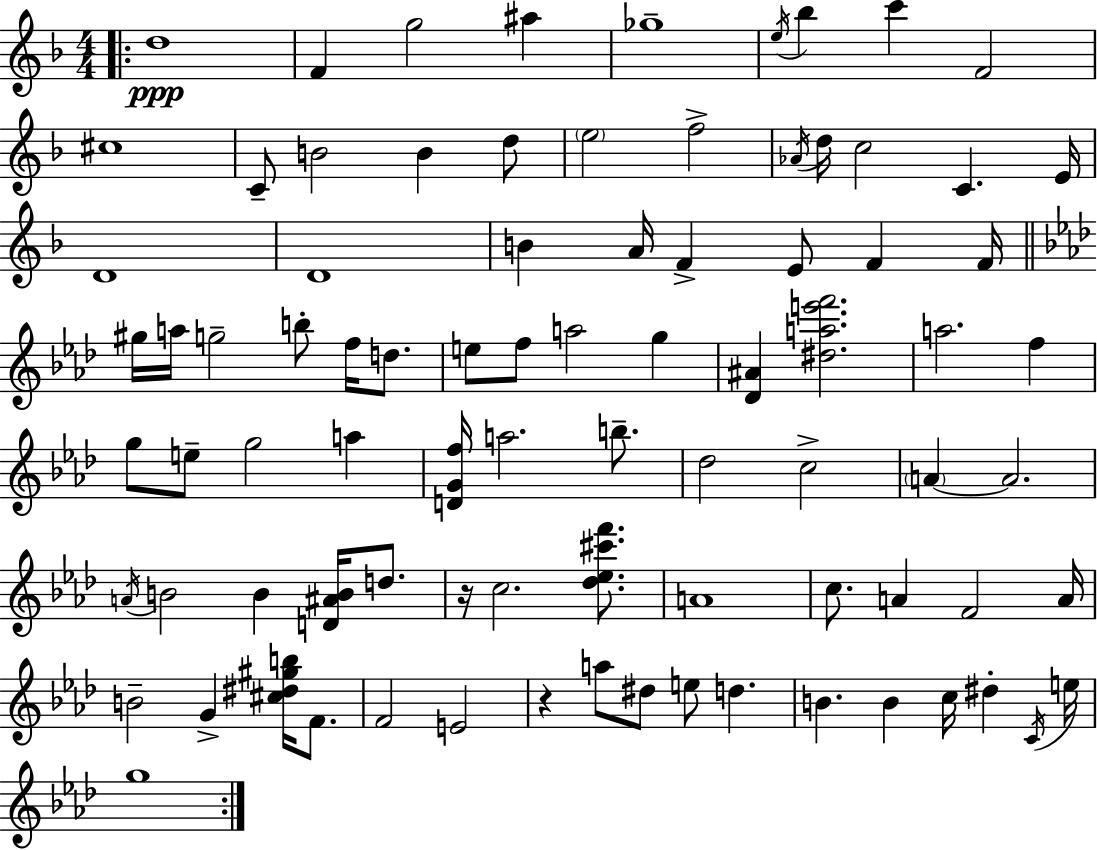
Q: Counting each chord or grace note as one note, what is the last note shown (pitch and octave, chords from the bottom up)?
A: G5